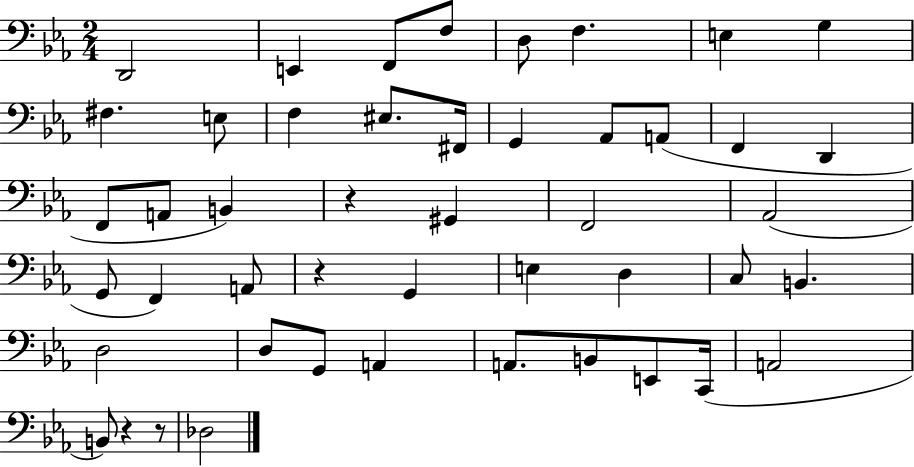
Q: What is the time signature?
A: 2/4